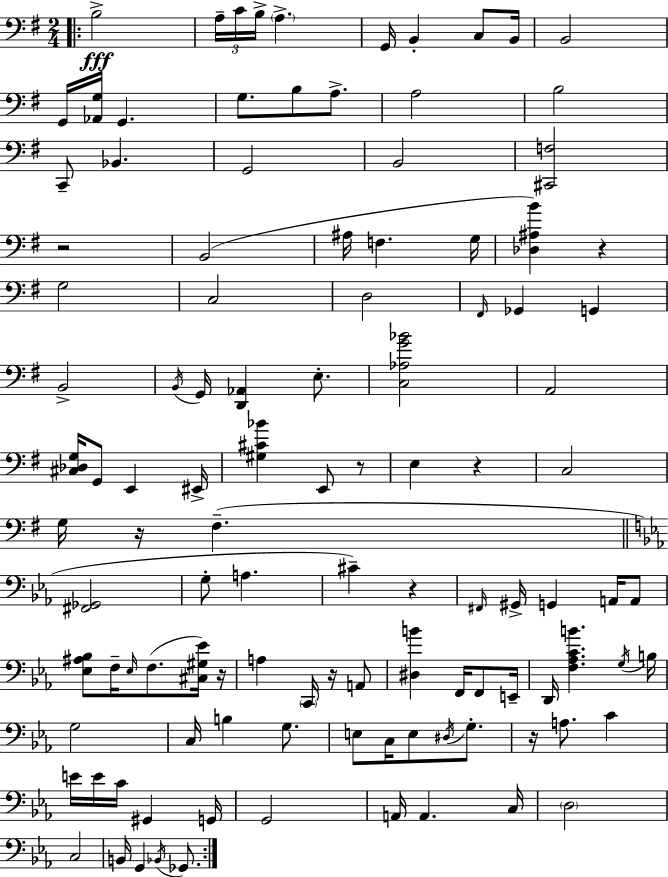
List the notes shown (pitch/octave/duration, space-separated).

B3/h 3(A3/s C4/s B3/s) A3/q. G2/s B2/q C3/e B2/s B2/h G2/s [Ab2,G3]/s G2/q. G3/e. B3/e A3/e. A3/h B3/h C2/e Bb2/q. G2/h B2/h [C#2,F3]/h R/h B2/h A#3/s F3/q. G3/s [Db3,A#3,B4]/q R/q G3/h C3/h D3/h {F#2/s} Gb2/q G2/q B2/h {B2/s} G2/s [D2,Ab2]/q E3/e. [C3,Ab3,G4,Bb4]/h A2/h [C#3,Db3,G3]/s G2/e E2/q E#2/s [G#3,C#4,Bb4]/q E2/e R/e E3/q R/q C3/h G3/s R/s F#3/q. [F#2,Gb2]/h G3/e A3/q. C#4/q R/q {F#2/s} G#2/s G2/q A2/s A2/e [Eb3,A#3,Bb3]/e F3/s {Eb3/s} F3/e. [C#3,G#3,Eb4]/s R/s A3/q C2/s R/s A2/e [D#3,B4]/q F2/s F2/e E2/s D2/s [F3,Ab3,C4,B4]/q. {G3/s} B3/s G3/h C3/s B3/q G3/e. E3/e C3/s E3/e {D#3/s} G3/e. R/s A3/e. C4/q E4/s E4/s C4/s G#2/q G2/s G2/h A2/s A2/q. C3/s D3/h C3/h B2/s G2/q {Bb2/s} Gb2/e.